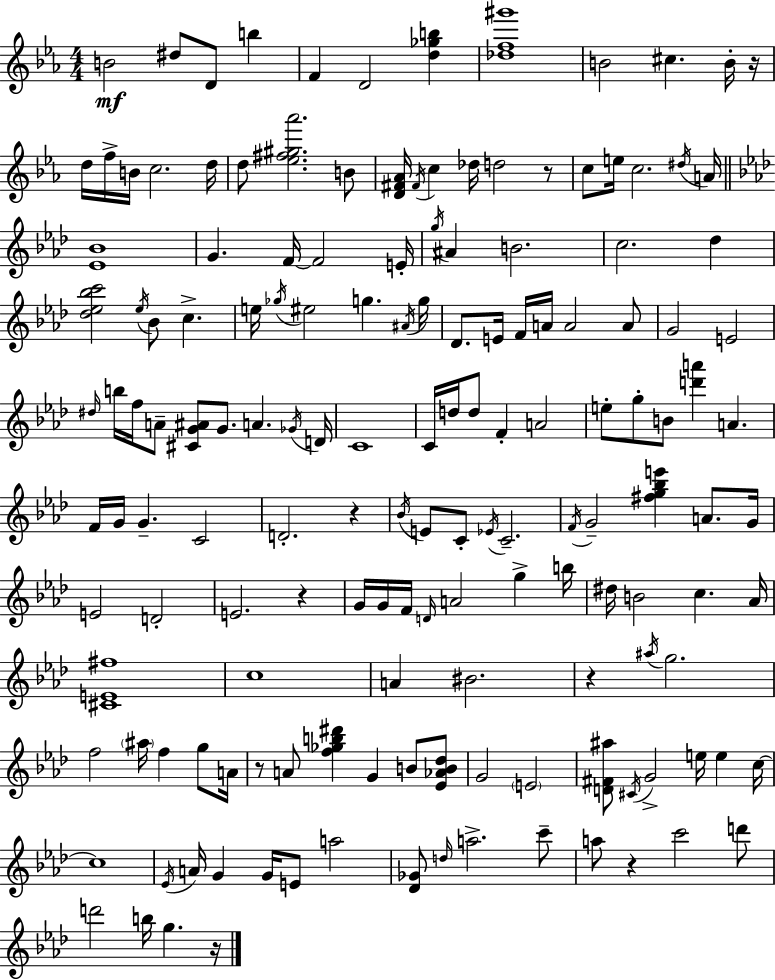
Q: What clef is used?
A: treble